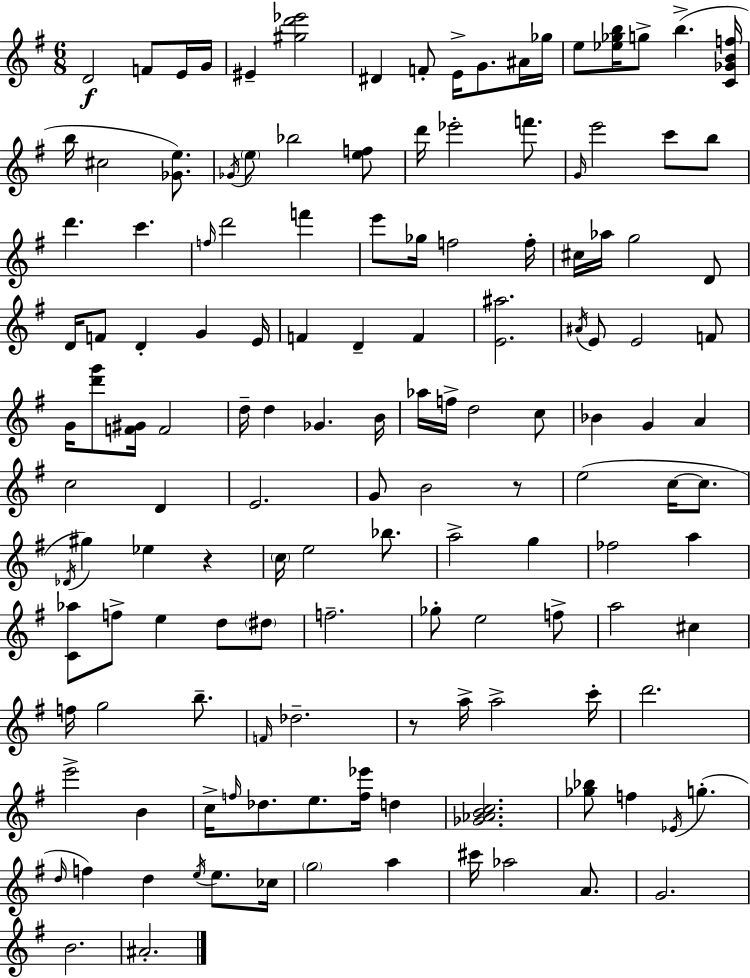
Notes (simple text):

D4/h F4/e E4/s G4/s E#4/q [G#5,D6,Eb6]/h D#4/q F4/e E4/s G4/e. A#4/s Gb5/s E5/e [Eb5,Gb5,B5]/s G5/e B5/q. [C4,Gb4,B4,F5]/s B5/s C#5/h [Gb4,E5]/e. {Gb4/s} E5/e Bb5/h [E5,F5]/e D6/s Eb6/h F6/e. {G4/s} E6/h C6/e B5/e D6/q. C6/q. {F5/s} D6/h F6/q E6/e Gb5/s F5/h F5/s C#5/s Ab5/s G5/h D4/e D4/s F4/e D4/q G4/q E4/s F4/q D4/q F4/q [E4,A#5]/h. {A#4/s} E4/e E4/h F4/e G4/s [D6,G6]/e [F4,G#4]/s F4/h D5/s D5/q Gb4/q. B4/s Ab5/s F5/s D5/h C5/e Bb4/q G4/q A4/q C5/h D4/q E4/h. G4/e B4/h R/e E5/h C5/s C5/e. {Db4/s} G#5/q Eb5/q R/q C5/s E5/h Bb5/e. A5/h G5/q Fb5/h A5/q [C4,Ab5]/e F5/e E5/q D5/e D#5/e F5/h. Gb5/e E5/h F5/e A5/h C#5/q F5/s G5/h B5/e. {F4/s} Db5/h. R/e A5/s A5/h C6/s D6/h. E6/h B4/q C5/s {F5/s} Db5/e. E5/e. [F5,Eb6]/s D5/q [Gb4,Ab4,B4,C5]/h. [Gb5,Bb5]/e F5/q {Eb4/s} G5/q. {D5/s} F5/q D5/q {E5/s} E5/e. Cb5/s G5/h A5/q C#6/s Ab5/h A4/e. G4/h. B4/h. A#4/h.